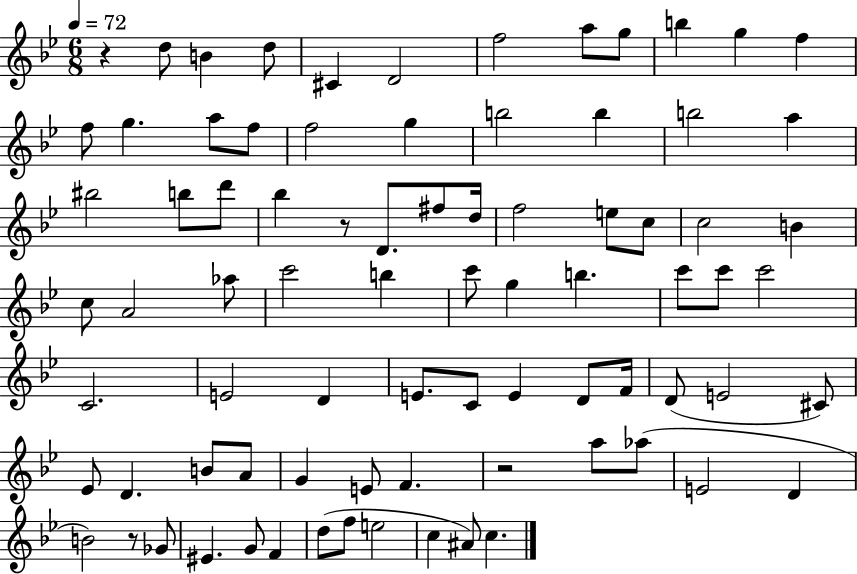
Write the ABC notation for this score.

X:1
T:
M:6/8
L:1/8
Q:1/4=72
K:Bb
z2 d =B2 d | ^C2 D4 | f4 a g | =b2 g2 f2 |
f g3 a f | f4 g2 | =b4 =b2 | =b4 a2 |
^b4 =b d' | b2 z D3/2 ^f d/2 | f4 =e c | c4 =B2 |
c A4 _a | c'4 =b2 | c' g2 =b3 | c' c' c'4 |
C6 | =E4 D2 | =E3/2 C =E2 D F/2 | (D =E4 ^C) |
E D3 =B A | G2 =E F3 | z4 a (_a | =E4 D2 |
=B4) z _G | ^E3 G F2 | (d f =e4 | c2 ^A) c3 |]